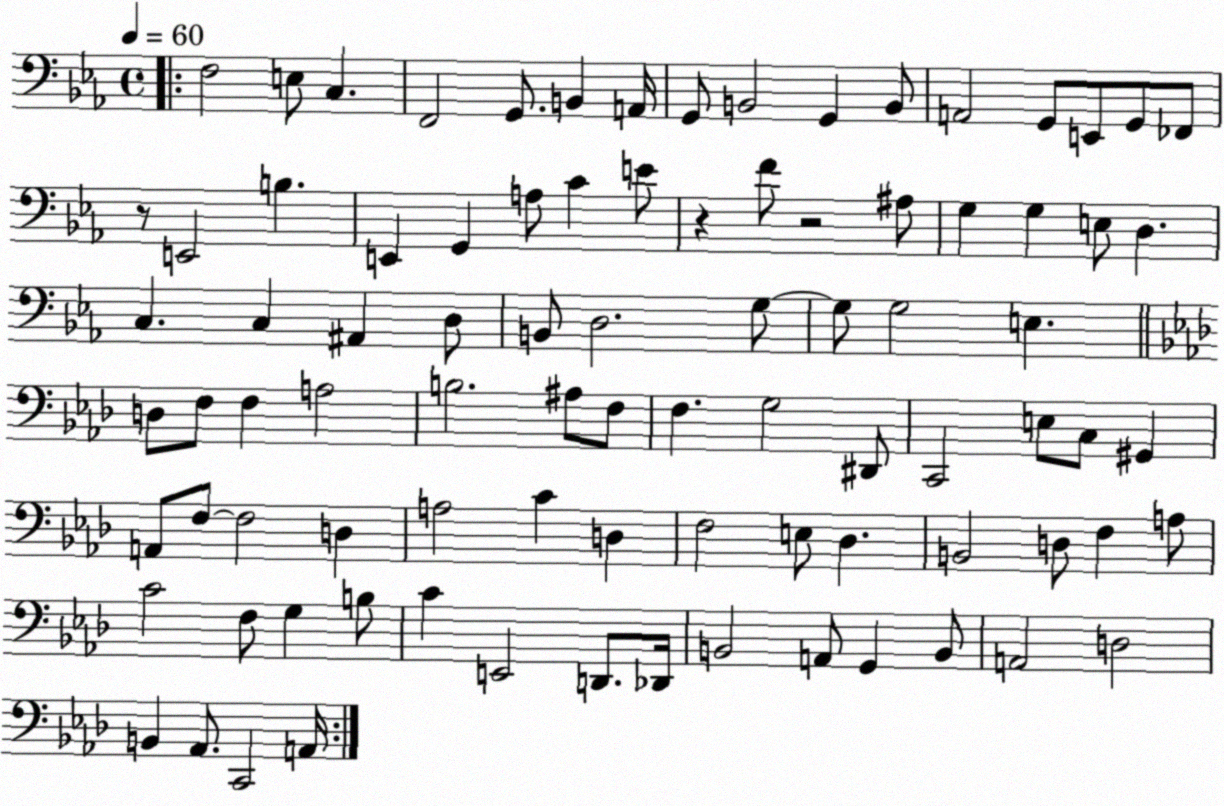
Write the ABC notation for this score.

X:1
T:
M:C
L:1/8
Q:1/4=60
K:Eb clef=bass
|: F,4 =E, C,3 | F,,4 G,,3/2 =B,,2 =A,,/2 | G,, =B,,4 G,,2 =B,, | =A,,4 G,, =E,, G,, _F,, |
z =E,,4 =B,3 | =E,,2 G,,2 =A, C2 =E | z2 F z4 ^A, | G,2 G,2 =E, D,3 |
C,3 C,2 ^A,,2 D, | =B,, D,6 G,- | G, G,4 =E,3 ||
K:Fm clef=bass
=D, F, F,2 =A,4 | =B,6 ^A, F, | F,3 G,4 ^D,, | C,,4 =E, C, ^G,,2 |
=A,, F,- F,4 =D,2 | =A,4 C2 =D,2 | F,4 =E, D,3 | =B,,4 =D, F,2 =A, |
C4 F, G,2 =B, | C2 =E,,4 =D,,3/2 _D,,/2 | =B,,4 =A,, G,,2 =B,, | =A,,4 =D,4 |
=B,,2 A,,3/2 C,,4 =A,,/2 :|